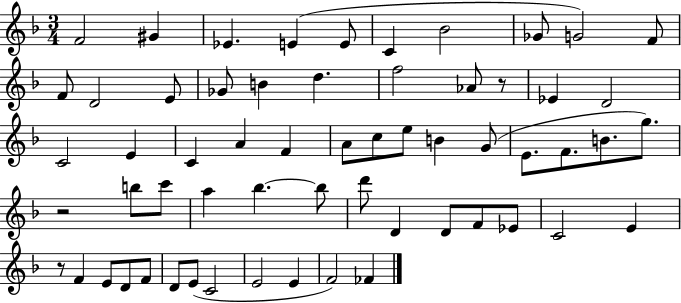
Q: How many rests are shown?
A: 3